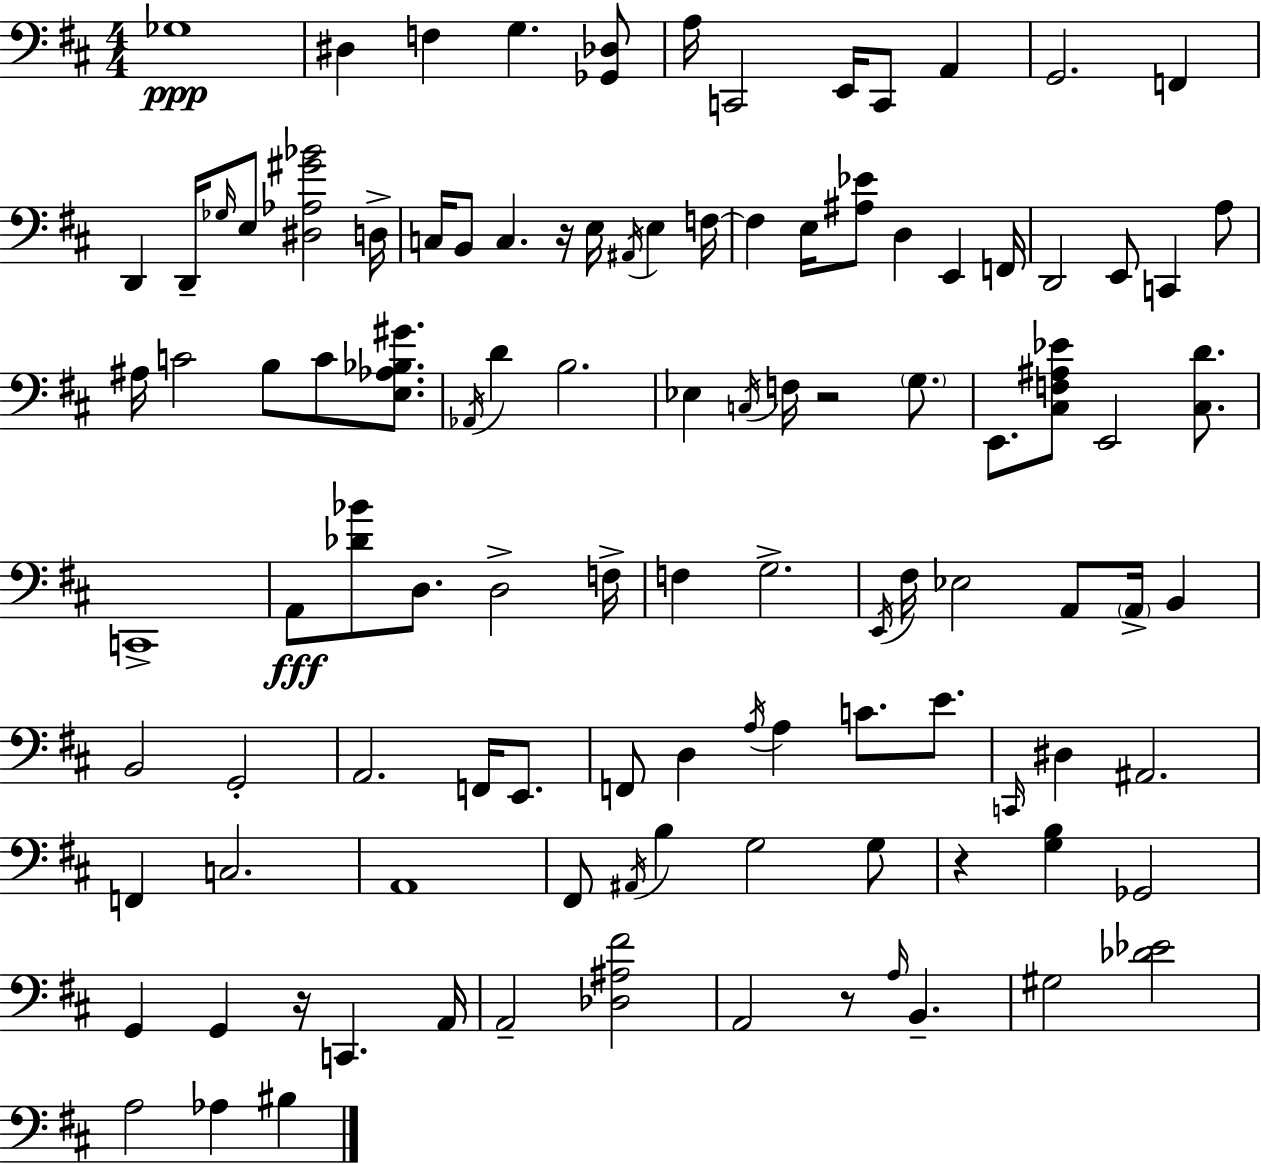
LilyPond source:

{
  \clef bass
  \numericTimeSignature
  \time 4/4
  \key d \major
  ges1\ppp | dis4 f4 g4. <ges, des>8 | a16 c,2 e,16 c,8 a,4 | g,2. f,4 | \break d,4 d,16-- \grace { ges16 } e8 <dis aes gis' bes'>2 d16-> | c16 b,8 c4. r16 e16 \acciaccatura { ais,16 } e4 f16~ | f4 e16 <ais ees'>8 d4 e,4 f,16 | d,2 e,8 c,4 a8 | \break ais16 c'2 b8 c'8 <e aes bes gis'>8. | \acciaccatura { aes,16 } d'4 b2. | ees4 \acciaccatura { c16 } f16 r2 \parenthesize g8. | e,8. <cis f ais ees'>8 e,2 <cis d'>8. | \break c,1-> | a,8\fff <des' bes'>8 d8. d2-> f16-> | f4 g2.-> | \acciaccatura { e,16 } fis16 ees2 a,8 \parenthesize a,16-> b,4 | \break b,2 g,2-. | a,2. f,16 e,8. | f,8 d4 \acciaccatura { a16 } a4 c'8. e'8. | \grace { c,16 } dis4 ais,2. | \break f,4 c2. | a,1 | fis,8 \acciaccatura { ais,16 } b4 g2 g8 | r4 <g b>4 ges,2 | \break g,4 g,4 r16 c,4. a,16 | a,2-- <des ais fis'>2 | a,2 r8 \grace { a16 } b,4.-- | gis2 <des' ees'>2 | \break a2 aes4 bis4 | \bar "|."
}